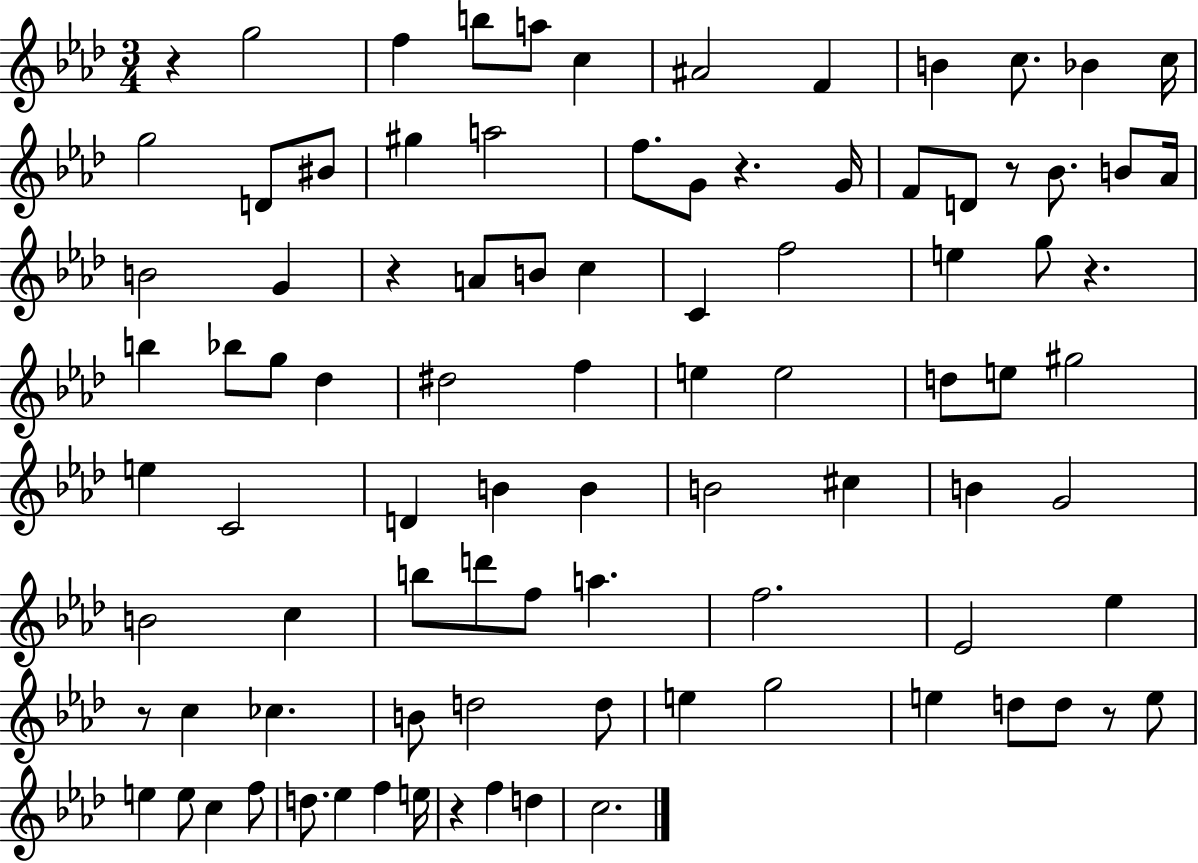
{
  \clef treble
  \numericTimeSignature
  \time 3/4
  \key aes \major
  r4 g''2 | f''4 b''8 a''8 c''4 | ais'2 f'4 | b'4 c''8. bes'4 c''16 | \break g''2 d'8 bis'8 | gis''4 a''2 | f''8. g'8 r4. g'16 | f'8 d'8 r8 bes'8. b'8 aes'16 | \break b'2 g'4 | r4 a'8 b'8 c''4 | c'4 f''2 | e''4 g''8 r4. | \break b''4 bes''8 g''8 des''4 | dis''2 f''4 | e''4 e''2 | d''8 e''8 gis''2 | \break e''4 c'2 | d'4 b'4 b'4 | b'2 cis''4 | b'4 g'2 | \break b'2 c''4 | b''8 d'''8 f''8 a''4. | f''2. | ees'2 ees''4 | \break r8 c''4 ces''4. | b'8 d''2 d''8 | e''4 g''2 | e''4 d''8 d''8 r8 e''8 | \break e''4 e''8 c''4 f''8 | d''8. ees''4 f''4 e''16 | r4 f''4 d''4 | c''2. | \break \bar "|."
}